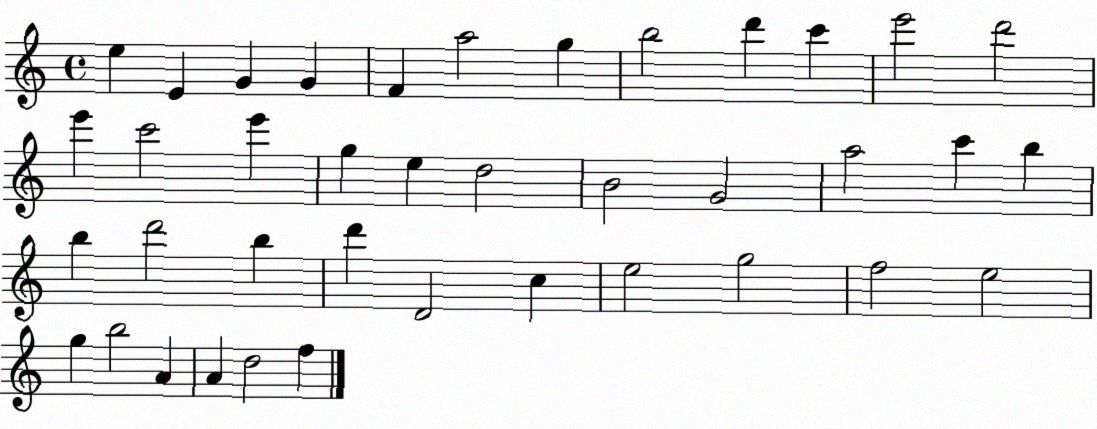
X:1
T:
M:C
L:1/8
K:C
e2 E2 G2 G2 | F2 a4 g2 | b4 d'2 c'2 | e'4 d'4 |
e'2 c'4 e'2 | g2 e2 d4 | B4 G4 | a4 c'2 b2 |
b2 d'4 b2 | d'2 D4 c2 | e4 g4 | f4 e4 |
g2 b4 A2 | A2 d4 f2 |]